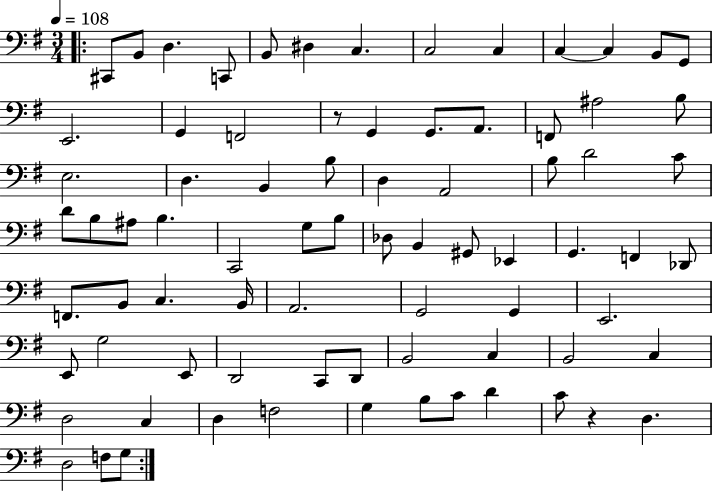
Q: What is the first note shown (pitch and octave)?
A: C#2